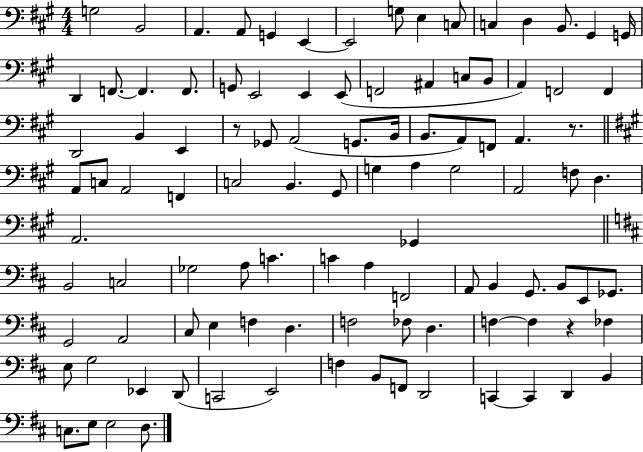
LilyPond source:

{
  \clef bass
  \numericTimeSignature
  \time 4/4
  \key a \major
  g2 b,2 | a,4. a,8 g,4 e,4~ | e,2 g8 e4 c8 | c4 d4 b,8. gis,4 g,16 | \break d,4 f,8.~ f,4. f,8. | g,8 e,2 e,4 e,8( | f,2 ais,4 c8 b,8 | a,4) f,2 f,4 | \break d,2 b,4 e,4 | r8 ges,8 a,2( g,8. b,16 | b,8. a,8) f,8 a,4. r8. | \bar "||" \break \key a \major a,8 c8 a,2 f,4 | c2 b,4. gis,8 | g4 a4 g2 | a,2 f8 d4. | \break a,2. ges,4 | \bar "||" \break \key d \major b,2 c2 | ges2 a8 c'4. | c'4 a4 f,2 | a,8 b,4 g,8. b,8 e,8 ges,8. | \break g,2 a,2 | cis8 e4 f4 d4. | f2 fes8 d4. | f4~ f4 r4 fes4 | \break e8 g2 ees,4 d,8( | c,2 e,2) | f4 b,8 f,8 d,2 | c,4~ c,4 d,4 b,4 | \break c8. e8 e2 d8. | \bar "|."
}